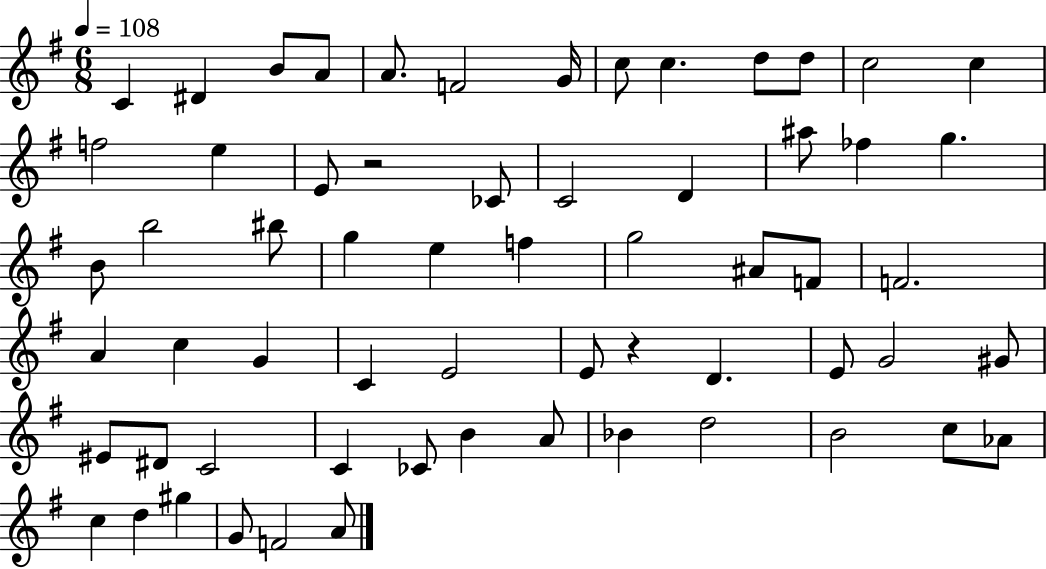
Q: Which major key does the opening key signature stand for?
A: G major